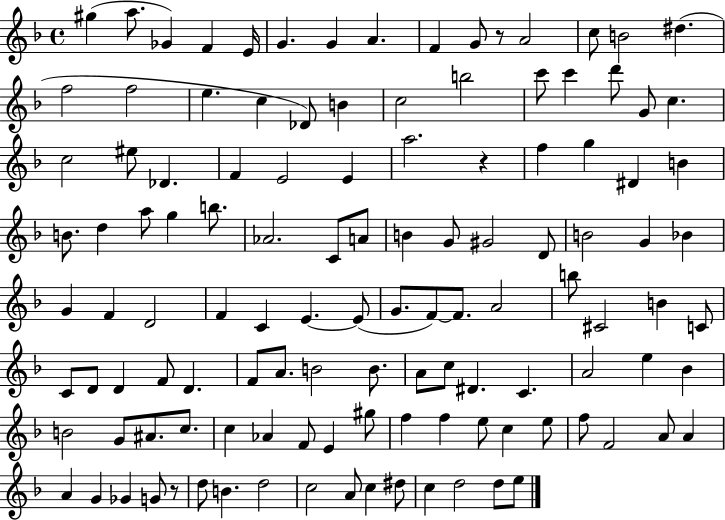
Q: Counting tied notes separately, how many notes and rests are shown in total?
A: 120